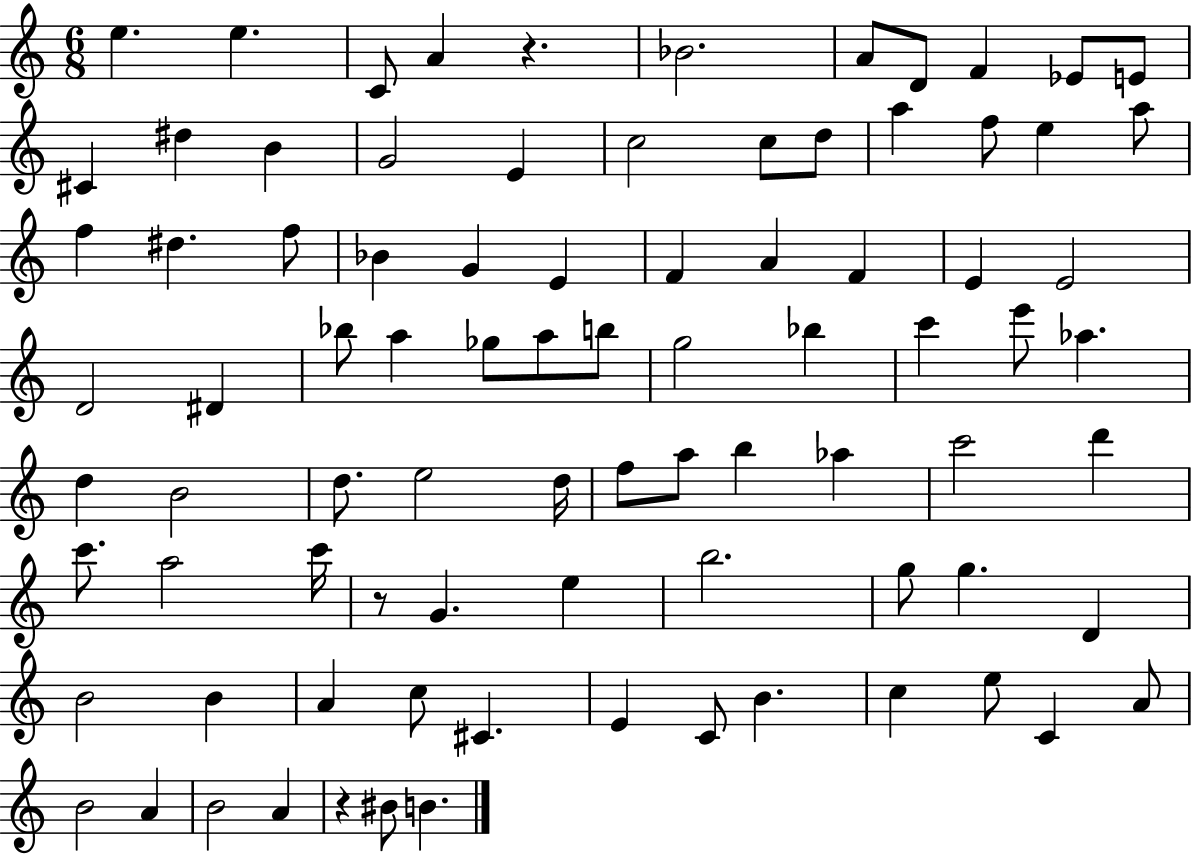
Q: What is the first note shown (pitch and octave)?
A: E5